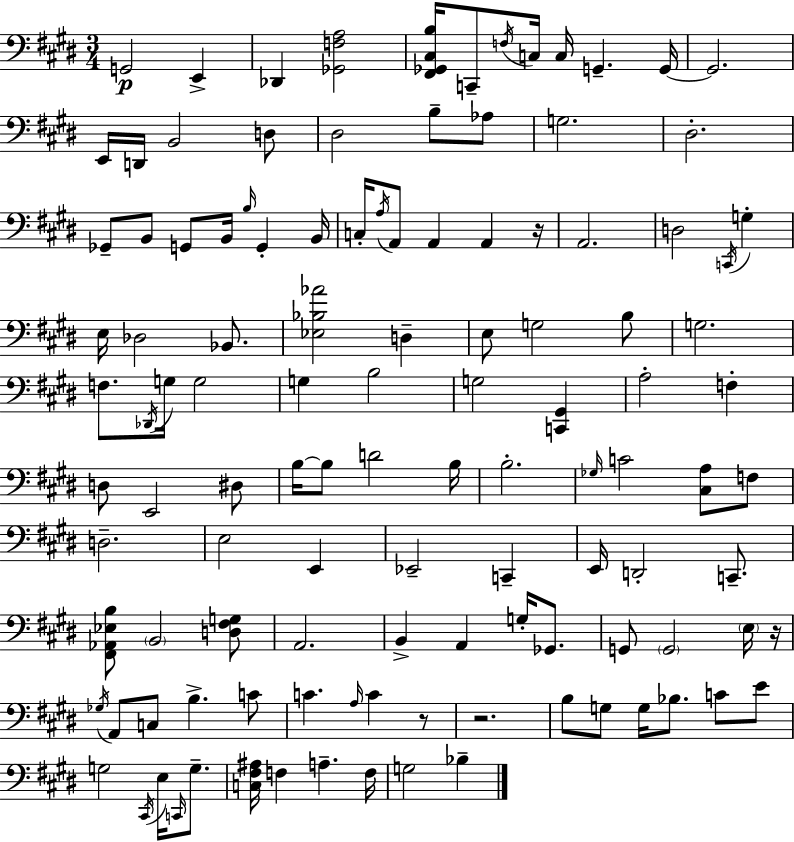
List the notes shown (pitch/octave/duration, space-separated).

G2/h E2/q Db2/q [Gb2,F3,A3]/h [F#2,Gb2,C#3,B3]/s C2/e {F3/s} C3/s C3/s G2/q. G2/s G2/h. E2/s D2/s B2/h D3/e D#3/h B3/e Ab3/e G3/h. D#3/h. Gb2/e B2/e G2/e B2/s {B3/s} G2/q B2/s C3/s {A3/s} A2/e A2/q A2/q R/s A2/h. D3/h {C2/s} G3/q E3/s Db3/h Bb2/e. [Eb3,Bb3,Ab4]/h D3/q E3/e G3/h B3/e G3/h. F3/e. {Db2/s} G3/s G3/h G3/q B3/h G3/h [C2,G#2]/q A3/h F3/q D3/e E2/h D#3/e B3/s B3/e D4/h B3/s B3/h. {Gb3/s} C4/h [C#3,A3]/e F3/e D3/h. E3/h E2/q Eb2/h C2/q E2/s D2/h C2/e. [F#2,Ab2,Eb3,B3]/e B2/h [D3,F#3,G3]/e A2/h. B2/q A2/q G3/s Gb2/e. G2/e G2/h E3/s R/s {Gb3/s} A2/e C3/e B3/q. C4/e C4/q. {A3/s} C4/q R/e R/h. B3/e G3/e G3/s Bb3/e. C4/e E4/e G3/h {C#2/s} E3/s {C2/s} G3/e. [C3,F#3,A#3]/s F3/q A3/q. F3/s G3/h Bb3/q